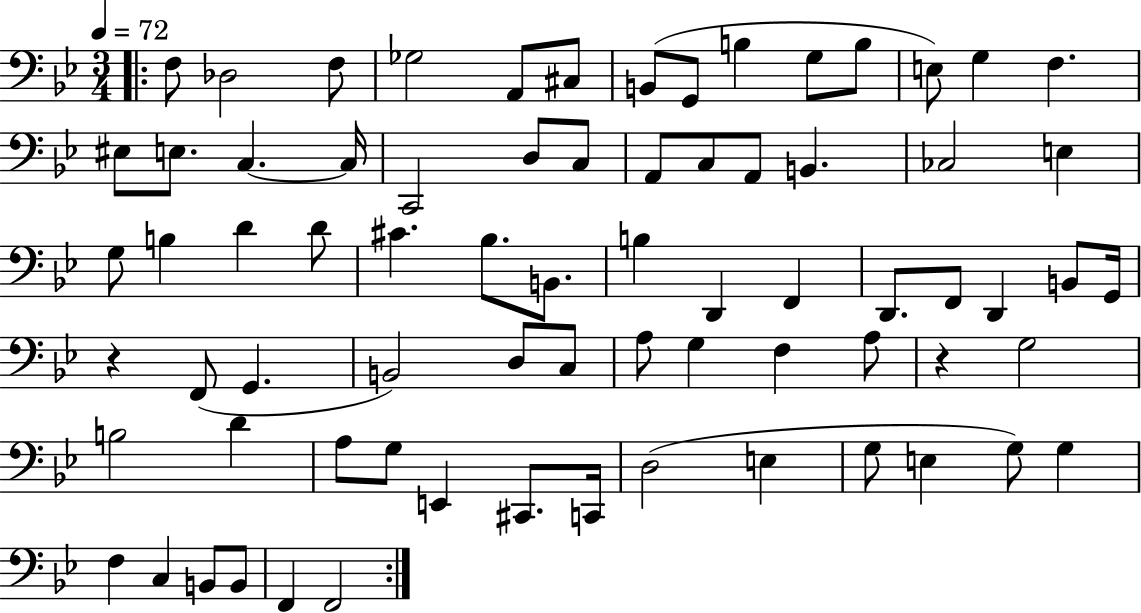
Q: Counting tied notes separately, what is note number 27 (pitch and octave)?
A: E3